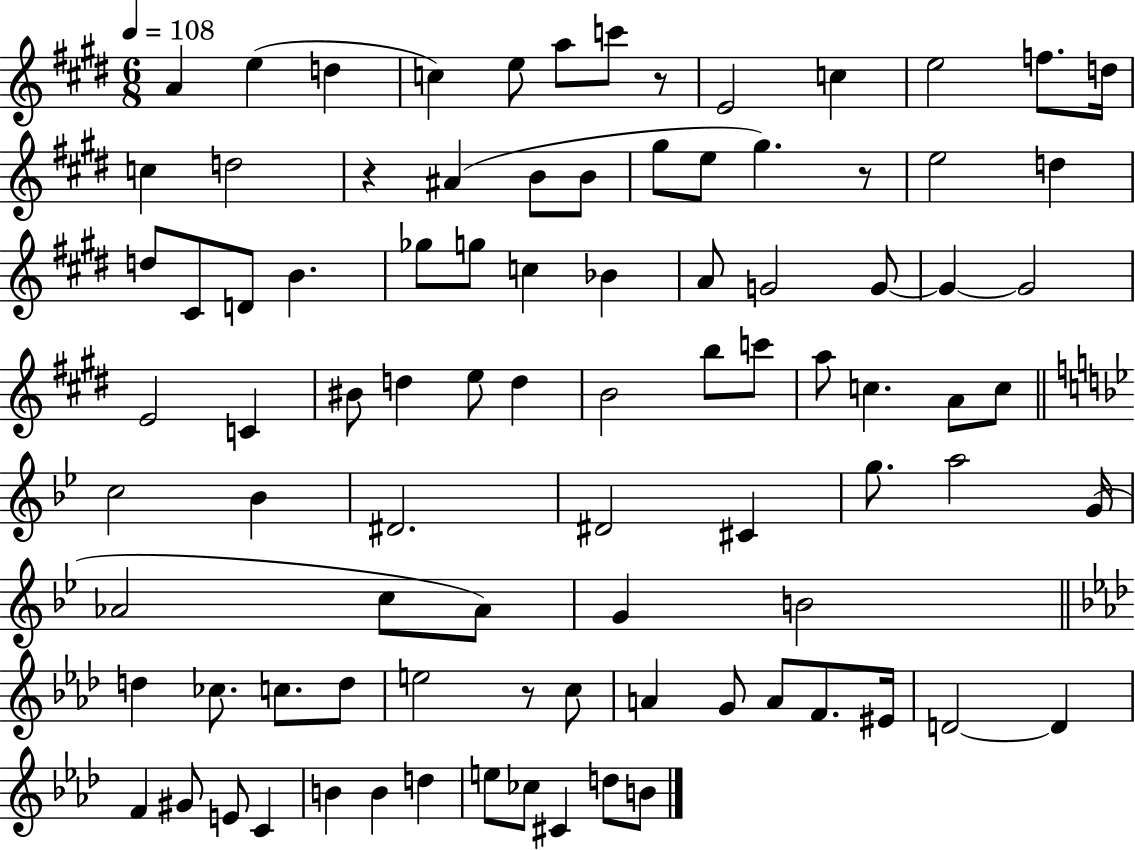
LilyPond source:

{
  \clef treble
  \numericTimeSignature
  \time 6/8
  \key e \major
  \tempo 4 = 108
  a'4 e''4( d''4 | c''4) e''8 a''8 c'''8 r8 | e'2 c''4 | e''2 f''8. d''16 | \break c''4 d''2 | r4 ais'4( b'8 b'8 | gis''8 e''8 gis''4.) r8 | e''2 d''4 | \break d''8 cis'8 d'8 b'4. | ges''8 g''8 c''4 bes'4 | a'8 g'2 g'8~ | g'4~ g'2 | \break e'2 c'4 | bis'8 d''4 e''8 d''4 | b'2 b''8 c'''8 | a''8 c''4. a'8 c''8 | \break \bar "||" \break \key bes \major c''2 bes'4 | dis'2. | dis'2 cis'4 | g''8. a''2 g'16( | \break aes'2 c''8 aes'8) | g'4 b'2 | \bar "||" \break \key f \minor d''4 ces''8. c''8. d''8 | e''2 r8 c''8 | a'4 g'8 a'8 f'8. eis'16 | d'2~ d'4 | \break f'4 gis'8 e'8 c'4 | b'4 b'4 d''4 | e''8 ces''8 cis'4 d''8 b'8 | \bar "|."
}